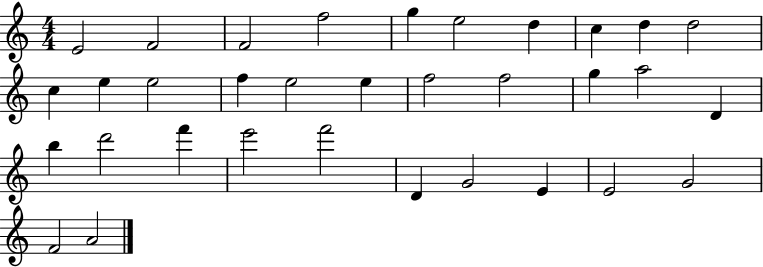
{
  \clef treble
  \numericTimeSignature
  \time 4/4
  \key c \major
  e'2 f'2 | f'2 f''2 | g''4 e''2 d''4 | c''4 d''4 d''2 | \break c''4 e''4 e''2 | f''4 e''2 e''4 | f''2 f''2 | g''4 a''2 d'4 | \break b''4 d'''2 f'''4 | e'''2 f'''2 | d'4 g'2 e'4 | e'2 g'2 | \break f'2 a'2 | \bar "|."
}